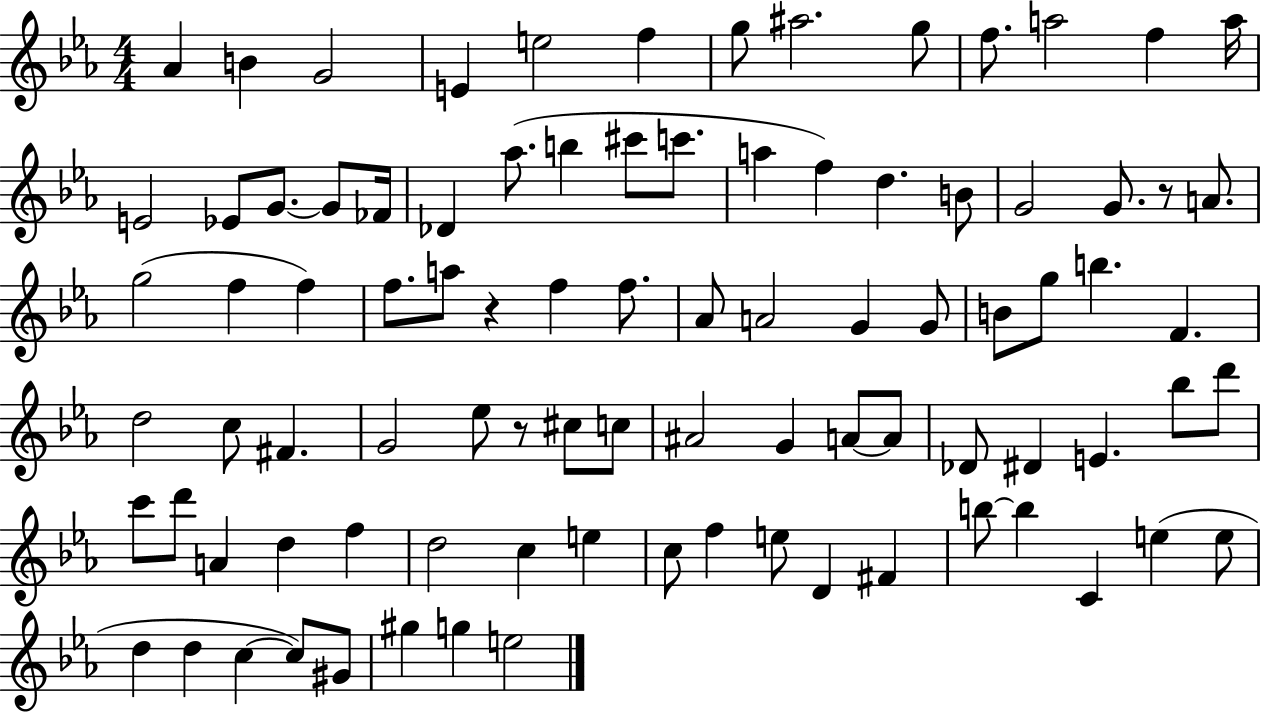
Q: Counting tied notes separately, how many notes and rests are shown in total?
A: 90